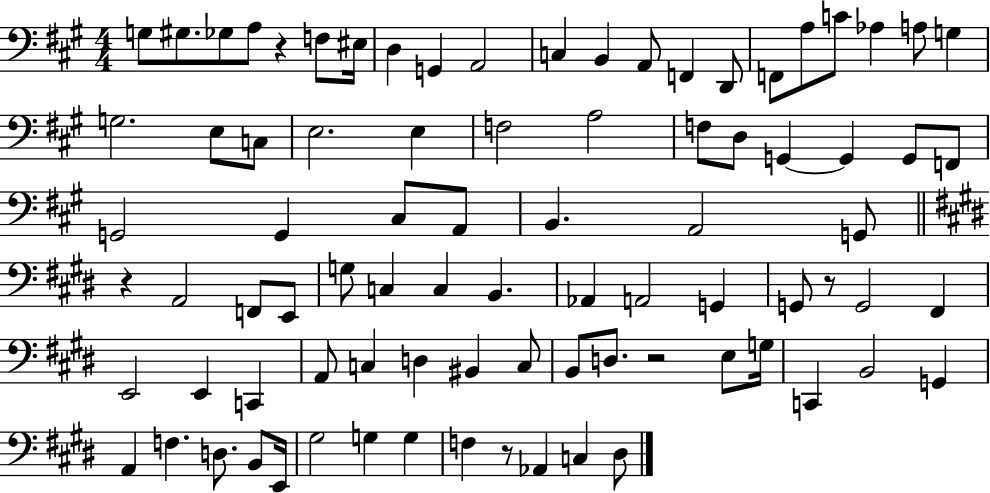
X:1
T:
M:4/4
L:1/8
K:A clef=bass
=G, ^G,3/2 _G, A, z2 =F, ^E,/2 | D,2 =G,,2 A,,4 | =C,2 B,,2 A,, =F,,2 D,, | =F,, A, =C _A,2 =A, =G,2 |
=G,6 E, =C, | E,6 E,2 | =F,4 A,4 | =F, D, =G,,2- =G,,2 =G,, =F,, |
=G,,4 =G,,2 C, A,, | B,,3 A,,4 =G,, ||
K:E clef=bass
z2 A,,4 =F,, E,, | =G, =C,2 =C,2 B,,3 | _A,,2 =A,,4 =G,,2 | =G,, z =G,,4 F,,2 |
E,,4 E,,2 =C,,2 | A,, =C,2 =D,2 ^B,,2 =C, | B,, =D,3/2 z4 E, =G,/2 | =C,,2 B,,4 =G,,2 |
A,,2 =F,3 =D,3/2 B,, E,,/2 | G,4 =G,2 =G,2 | =F,2 z _A,,2 =C,2 D, |]